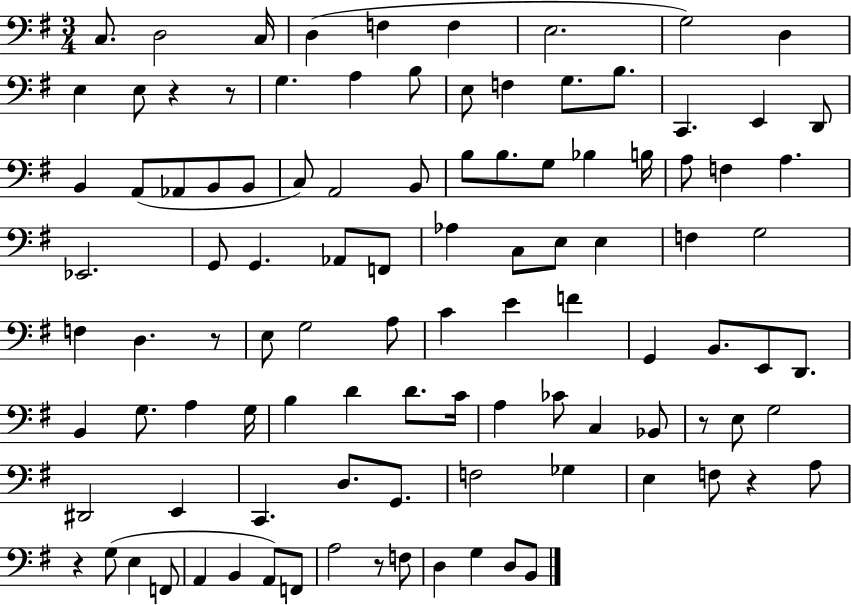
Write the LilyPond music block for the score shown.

{
  \clef bass
  \numericTimeSignature
  \time 3/4
  \key g \major
  c8. d2 c16 | d4( f4 f4 | e2. | g2) d4 | \break e4 e8 r4 r8 | g4. a4 b8 | e8 f4 g8. b8. | c,4. e,4 d,8 | \break b,4 a,8( aes,8 b,8 b,8 | c8) a,2 b,8 | b8 b8. g8 bes4 b16 | a8 f4 a4. | \break ees,2. | g,8 g,4. aes,8 f,8 | aes4 c8 e8 e4 | f4 g2 | \break f4 d4. r8 | e8 g2 a8 | c'4 e'4 f'4 | g,4 b,8. e,8 d,8. | \break b,4 g8. a4 g16 | b4 d'4 d'8. c'16 | a4 ces'8 c4 bes,8 | r8 e8 g2 | \break dis,2 e,4 | c,4. d8. g,8. | f2 ges4 | e4 f8 r4 a8 | \break r4 g8( e4 f,8 | a,4 b,4 a,8) f,8 | a2 r8 f8 | d4 g4 d8 b,8 | \break \bar "|."
}